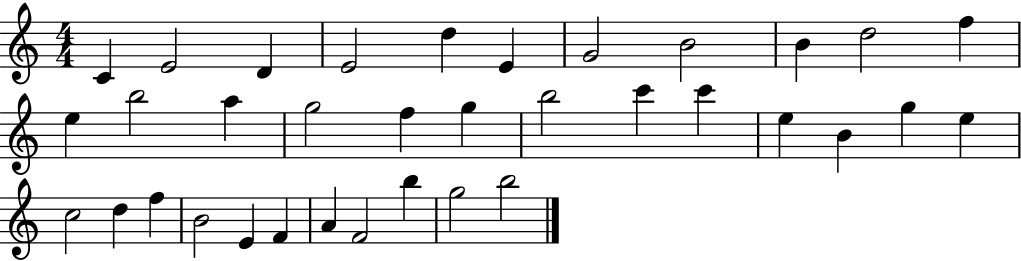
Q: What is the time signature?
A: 4/4